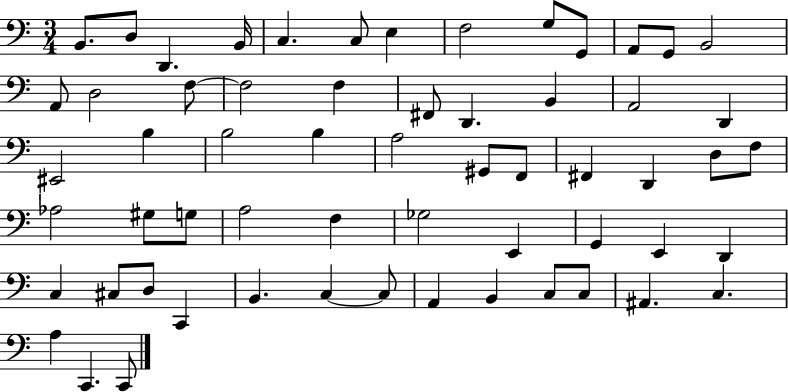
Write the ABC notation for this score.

X:1
T:
M:3/4
L:1/8
K:C clef=bass
B,,3/2 D, D,,3 B,,/2 | C,3 C, E,2 | F,4 G, G,, | A,, G,, B,,4 |
A,, D,4 F,- | F,4 F,2 | ^F,, D,,3 B,,2 | A,,4 D,,2 |
^E,,4 B,2 | B,4 B,2 | A,4 ^G,, F,, | ^F,,2 D,,2 D, =F, |
_A,4 ^G, =G, | A,4 F,2 | _G,4 E,,2 | G,,2 E,,2 D,,2 |
C,2 ^C, D, =C,,2 | B,,3 C,2- C, | A,,2 B,,2 C, C, | ^A,,3 C,3 |
A,2 C,,3 C,, |]